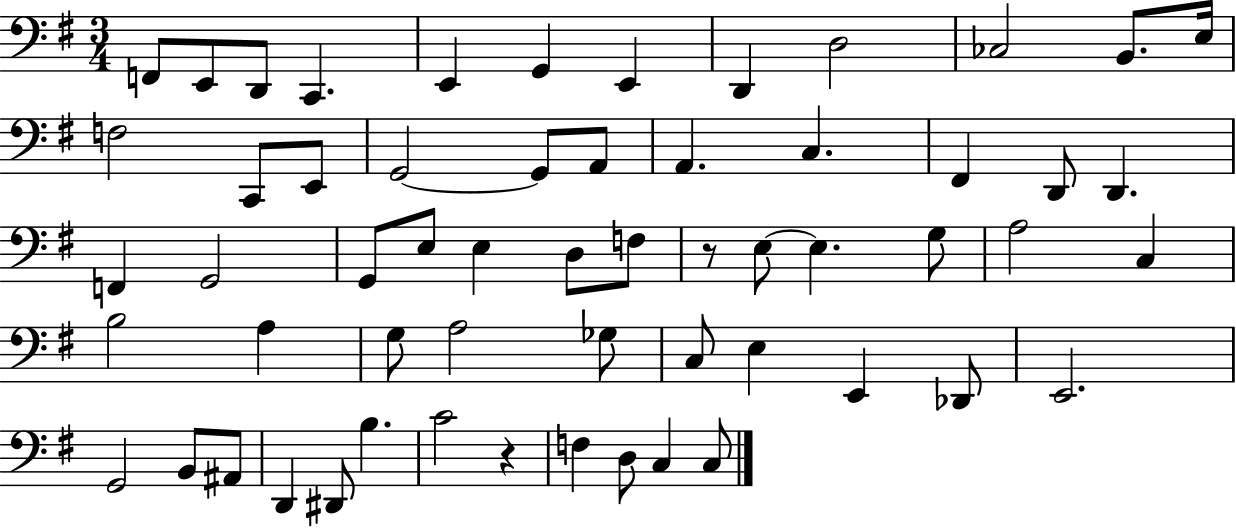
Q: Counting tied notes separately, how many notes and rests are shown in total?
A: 58